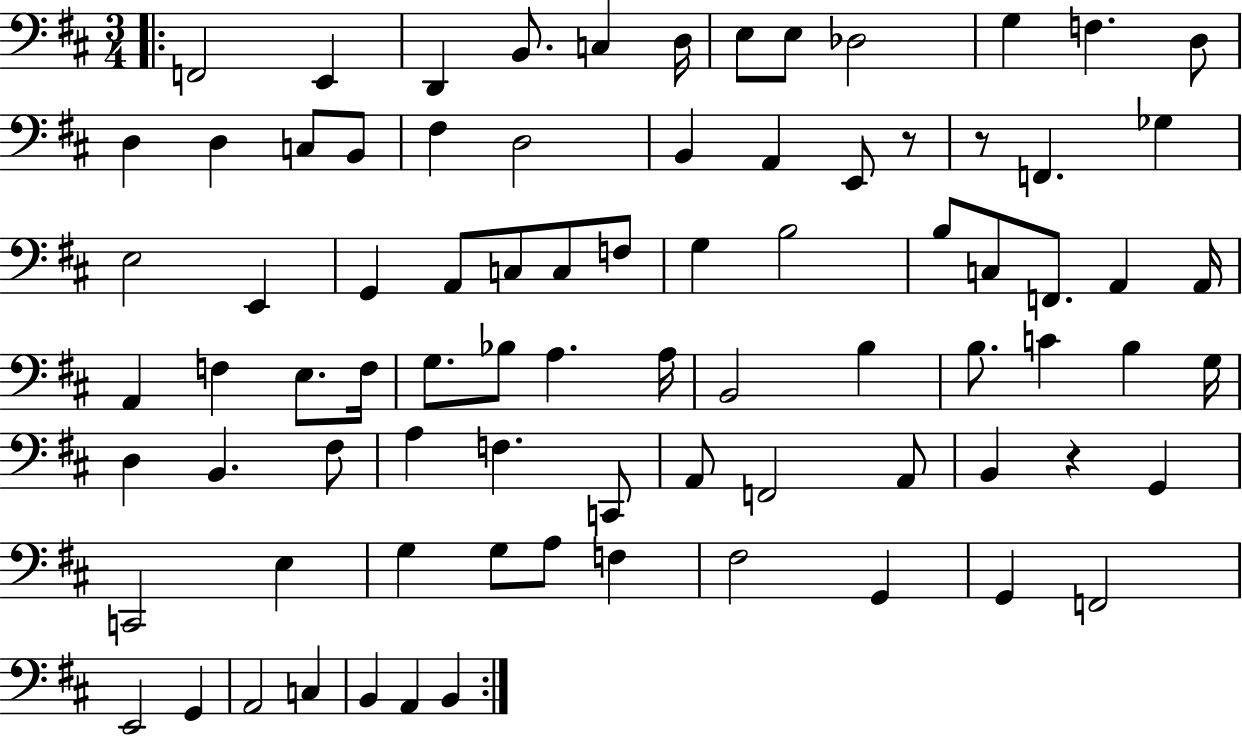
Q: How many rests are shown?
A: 3